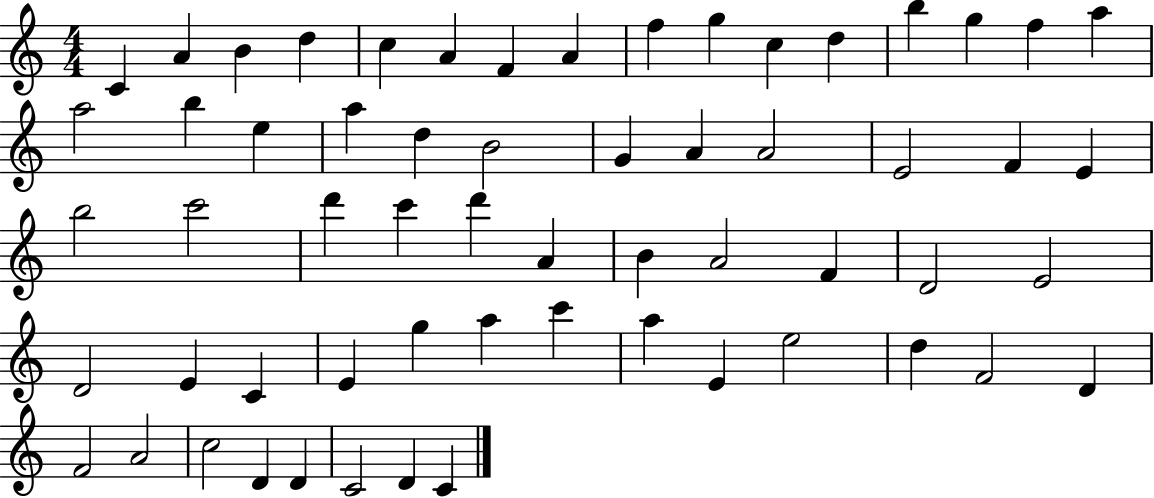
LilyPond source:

{
  \clef treble
  \numericTimeSignature
  \time 4/4
  \key c \major
  c'4 a'4 b'4 d''4 | c''4 a'4 f'4 a'4 | f''4 g''4 c''4 d''4 | b''4 g''4 f''4 a''4 | \break a''2 b''4 e''4 | a''4 d''4 b'2 | g'4 a'4 a'2 | e'2 f'4 e'4 | \break b''2 c'''2 | d'''4 c'''4 d'''4 a'4 | b'4 a'2 f'4 | d'2 e'2 | \break d'2 e'4 c'4 | e'4 g''4 a''4 c'''4 | a''4 e'4 e''2 | d''4 f'2 d'4 | \break f'2 a'2 | c''2 d'4 d'4 | c'2 d'4 c'4 | \bar "|."
}